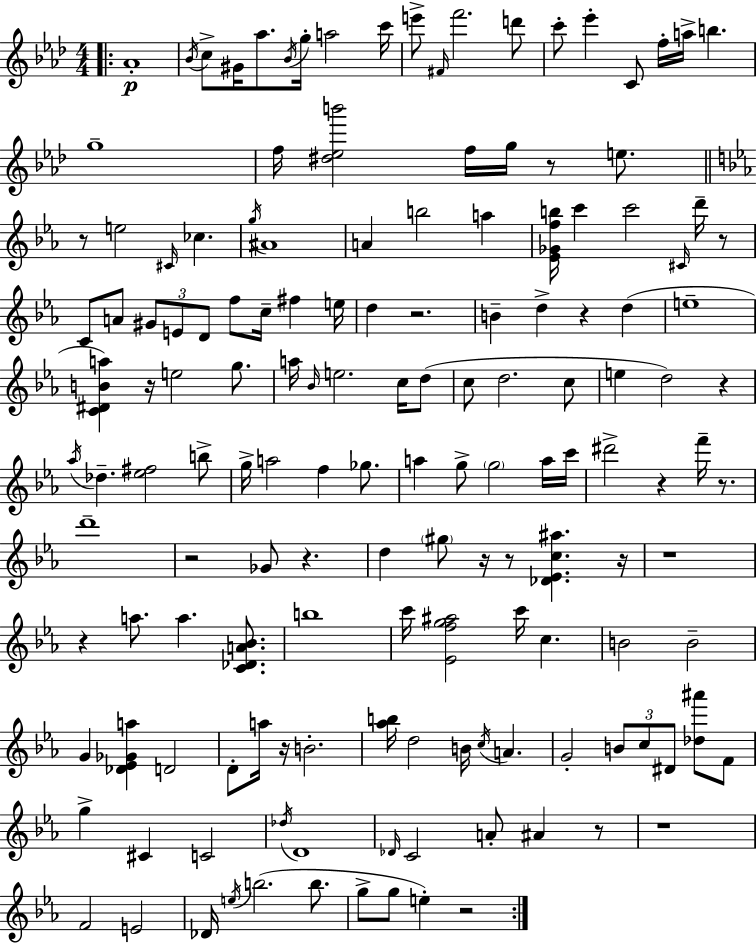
Ab4/w {Bb4/s} C5/e G#4/s Ab5/e. {Bb4/s} G5/s A5/h C6/s E6/e {F#4/s} F6/h. D6/e C6/e Eb6/q C4/e F5/s A5/s B5/q. G5/w F5/s [D#5,Eb5,B6]/h F5/s G5/s R/e E5/e. R/e E5/h {C#4/s} Cb5/q. {G5/s} A#4/w A4/q B5/h A5/q [Eb4,Gb4,F5,B5]/s C6/q C6/h {C#4/s} D6/s R/e C4/e A4/e 3(G#4/e E4/e D4/e) F5/e C5/s F#5/q E5/s D5/q R/h. B4/q D5/q R/q D5/q E5/w [C4,D#4,B4,A5]/q R/s E5/h G5/e. A5/s {Bb4/s} E5/h. C5/s D5/e C5/e D5/h. C5/e E5/q D5/h R/q {Ab5/s} Db5/q. [Eb5,F#5]/h B5/e G5/s A5/h F5/q Gb5/e. A5/q G5/e G5/h A5/s C6/s D#6/h R/q F6/s R/e. D6/w R/h Gb4/e R/q. D5/q G#5/e R/s R/e [Db4,Eb4,C5,A#5]/q. R/s R/w R/q A5/e. A5/q. [C4,Db4,A4,Bb4]/e. B5/w C6/s [Eb4,F5,G5,A#5]/h C6/s C5/q. B4/h B4/h G4/q [Db4,Eb4,Gb4,A5]/q D4/h D4/e A5/s R/s B4/h. [Ab5,B5]/s D5/h B4/s {C5/s} A4/q. G4/h 3(B4/e C5/e D#4/e) [Db5,A#6]/e F4/e G5/q C#4/q C4/h {Db5/s} D4/w {Db4/s} C4/h A4/e A#4/q R/e R/w F4/h E4/h Db4/s {E5/s} B5/h. B5/e. G5/e G5/e E5/q R/h